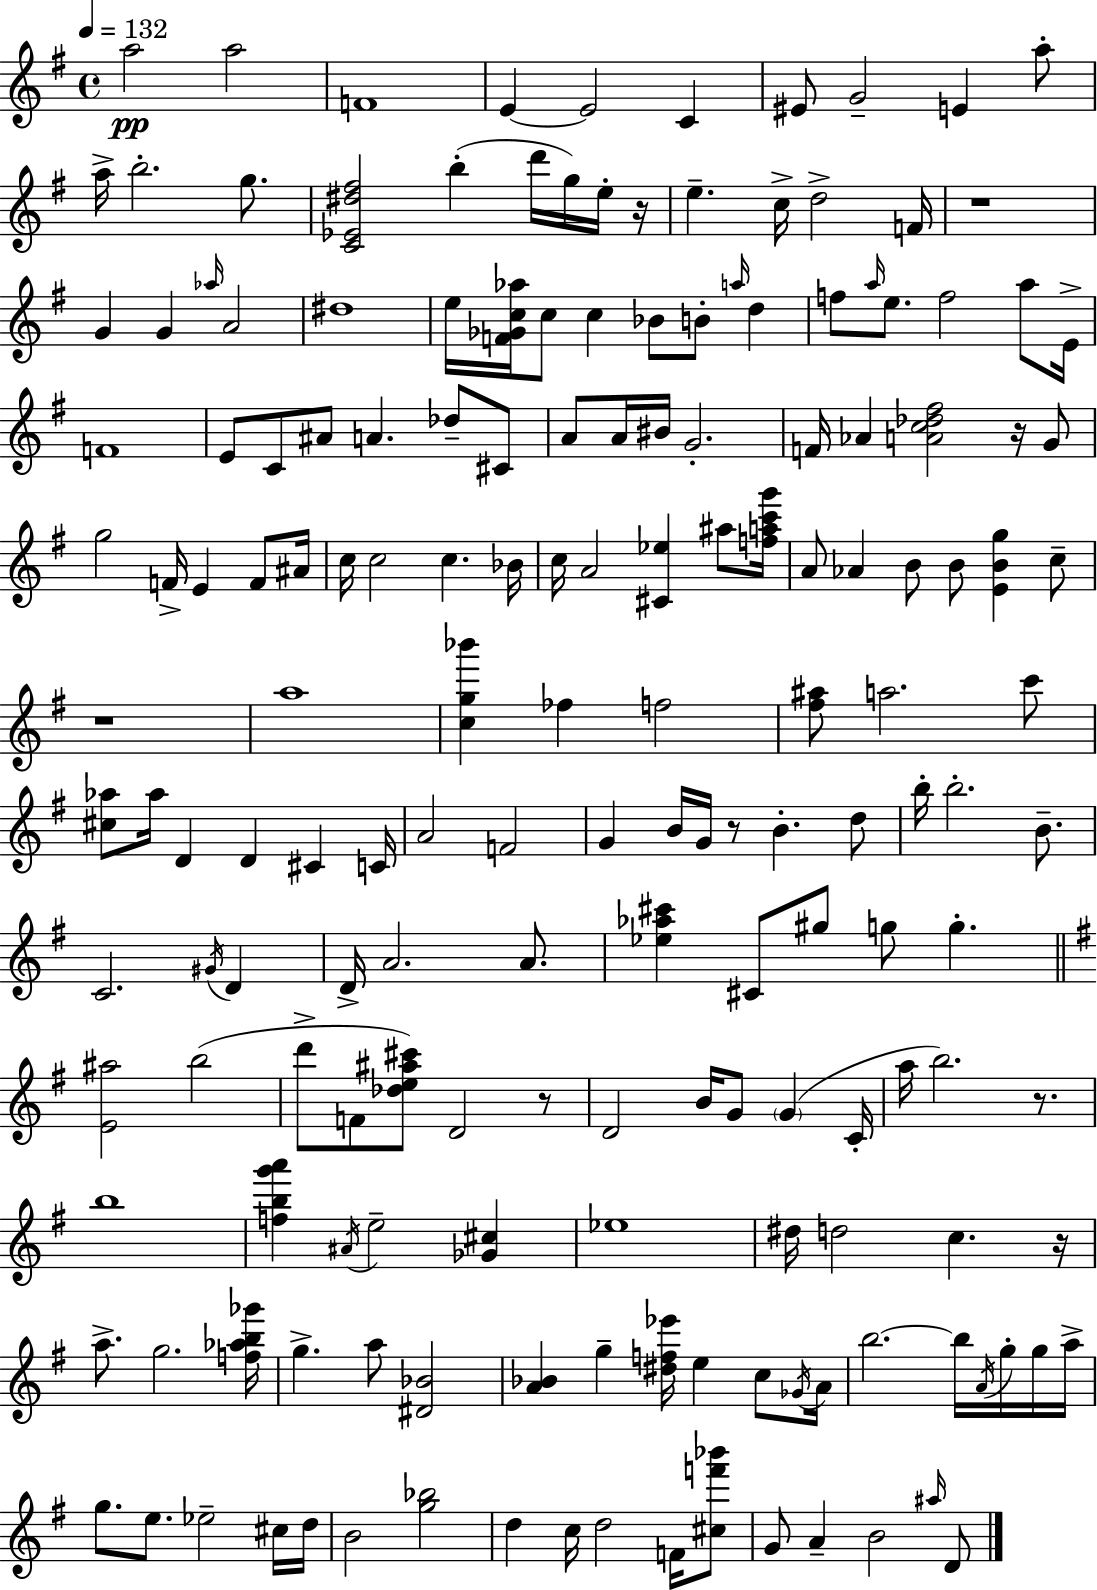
A5/h A5/h F4/w E4/q E4/h C4/q E#4/e G4/h E4/q A5/e A5/s B5/h. G5/e. [C4,Eb4,D#5,F#5]/h B5/q D6/s G5/s E5/s R/s E5/q. C5/s D5/h F4/s R/w G4/q G4/q {Ab5/s} A4/h D#5/w E5/s [F4,Gb4,C5,Ab5]/s C5/e C5/q Bb4/e B4/e {A5/s} D5/q F5/e {A5/s} E5/e. F5/h A5/e E4/s F4/w E4/e C4/e A#4/e A4/q. Db5/e C#4/e A4/e A4/s B#4/s G4/h. F4/s Ab4/q [A4,C5,Db5,F#5]/h R/s G4/e G5/h F4/s E4/q F4/e A#4/s C5/s C5/h C5/q. Bb4/s C5/s A4/h [C#4,Eb5]/q A#5/e [F5,A5,C6,G6]/s A4/e Ab4/q B4/e B4/e [E4,B4,G5]/q C5/e R/w A5/w [C5,G5,Bb6]/q Fb5/q F5/h [F#5,A#5]/e A5/h. C6/e [C#5,Ab5]/e Ab5/s D4/q D4/q C#4/q C4/s A4/h F4/h G4/q B4/s G4/s R/e B4/q. D5/e B5/s B5/h. B4/e. C4/h. {G#4/s} D4/q D4/s A4/h. A4/e. [Eb5,Ab5,C#6]/q C#4/e G#5/e G5/e G5/q. [E4,A#5]/h B5/h D6/e F4/e [Db5,E5,A#5,C#6]/e D4/h R/e D4/h B4/s G4/e G4/q C4/s A5/s B5/h. R/e. B5/w [F5,B5,G6,A6]/q {A#4/s} E5/h [Gb4,C#5]/q Eb5/w D#5/s D5/h C5/q. R/s A5/e. G5/h. [F5,Ab5,B5,Gb6]/s G5/q. A5/e [D#4,Bb4]/h [A4,Bb4]/q G5/q [D#5,F5,Eb6]/s E5/q C5/e {Gb4/s} A4/s B5/h. B5/s {A4/s} G5/s G5/s A5/s G5/e. E5/e. Eb5/h C#5/s D5/s B4/h [G5,Bb5]/h D5/q C5/s D5/h F4/s [C#5,F6,Bb6]/e G4/e A4/q B4/h {A#5/s} D4/e